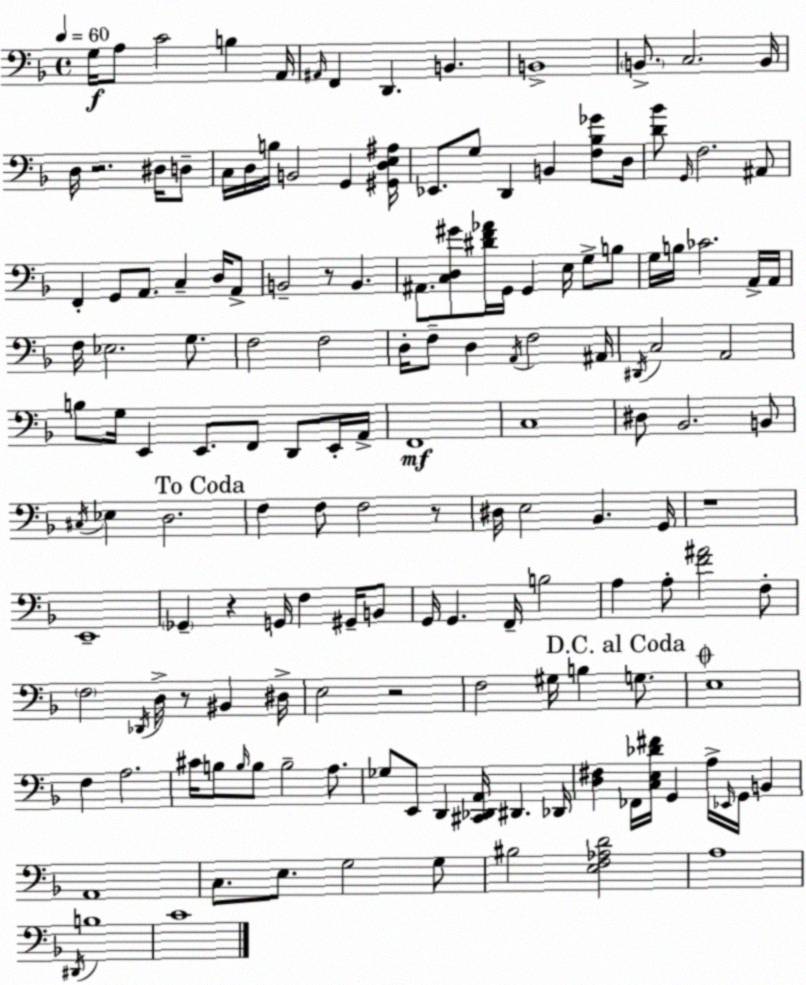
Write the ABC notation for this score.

X:1
T:
M:C
L:1/8
Q:1/4=60
K:F clef=bass
!f!G,/2 A, C4 =B,2 A,,/2 | {^A,,/2} F,,2 D,,3 =B,,3 | !accent!=B,,8 | !accent!=B,,3/2 C,6 =B,,/2 |
D,/2 z6 ^D,/2 !tenuto!=D, | C,/2 D,/2 =B,/2 =B,,4 G,,2 [^G,,D,E,^A,]/2 | _E,,3/2 G, D,,2 =B,,2 [F,_B,_G] D,/2 | [DB] {G,,/2} F,6 ^A,, |
.F,,2 G,, A,,3/2 !tenuto!C,2 D,/2 !accent!A,, | !tenuto!=B,,4 z =B,,3 | ^A,,3/2 [C,D,^G] [^DF_A]/2 =G,,/2 =G,,2 E,/2 !accent!=G, =B, | G,/2 =B,/2 _C6 !accent!A,,/2 A,,/2 |
F,/2 _E,6 G,3/2 | F,4 F,4 | .D,/2 !tenuto!F, D,2 {/A,,/2} F,4 ^A,,/2 | {/^D,,/2} C,4 A,,4 |
=B, G,/2 E,,2 E,,3/2 F,, D,, .E,,/2 !accent!A,,/2 | !mf!F,,8 | C,8 | ^D, B,,6 =B,, |
{/^C,/2} _E,2 D,6 "^To Coda"| F,2 F, F,4 z | ^D,/2 E,4 B,,3 G,,/2 | z8 |
!tenuto!E,,8 | !tenuto!_G,,2 z2 =G,,/2 F,2 !tenuto!^G,,/2 =B,, | G,,/2 G,,3 !tenuto!F,,/2 =B,4 | A,2 .A, [F^A]4 .F, |
F,4 {/_D,,/2} !accent!=D,/2 z ^B,,2 !accent!^D,/2 | E,4 z4 | F,4 ^G,/2 =B,2 =G,3/2 "^D.C. al Coda"| !coda!E,8 |
F,2 A,6 | ^C/2 =B, {=B,/2} =B, !tenuto!=B,4 A,3/2 | _G, E,, D,,2 [^C,,_D,,A,,]/2 ^D,,3 _D,,/2 | [D,^F,]2 _F,,/2 [C,E,_D^F]/2 G,,2 !accent!A,/2 {_E,,/2} G,,/2 =B,,2 |
A,,8 | C,3/2 E,3/2 G,4 G, | ^B,4 [E,F,_A,D]4 | A,8 |
{/^D,,/2} =B,8 | C8 |]